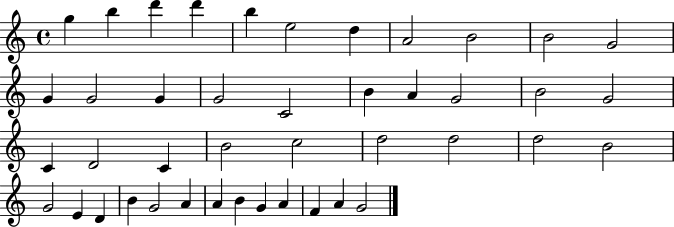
X:1
T:
M:C
L:1/8
K:C
g2 b2 d'2 d'2 | b2 e4 d2 | A4 B4 | B4 G4 |
G2 G4 G2 | G4 C4 | B2 A2 G4 | B4 G4 |
C2 D4 C2 | B4 c4 | d4 d4 | d4 B4 |
G4 E2 D2 | B2 G4 A2 | A2 B2 G2 A2 | F2 A2 G4 |]